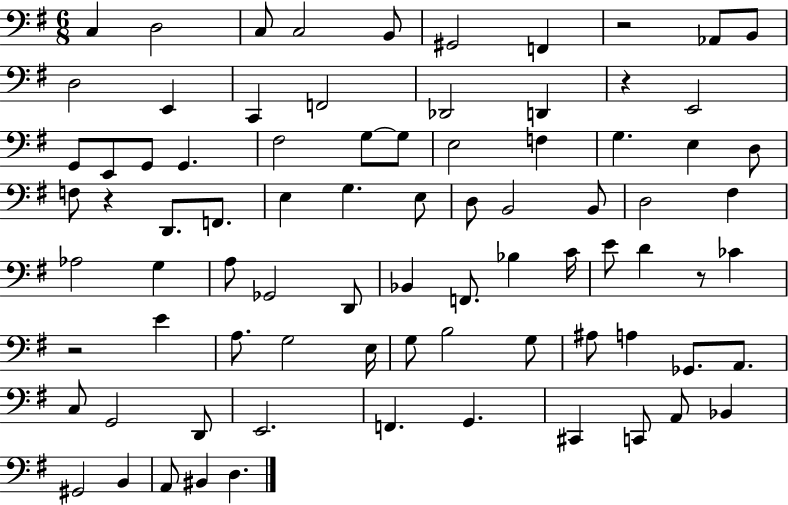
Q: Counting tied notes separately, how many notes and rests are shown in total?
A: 82